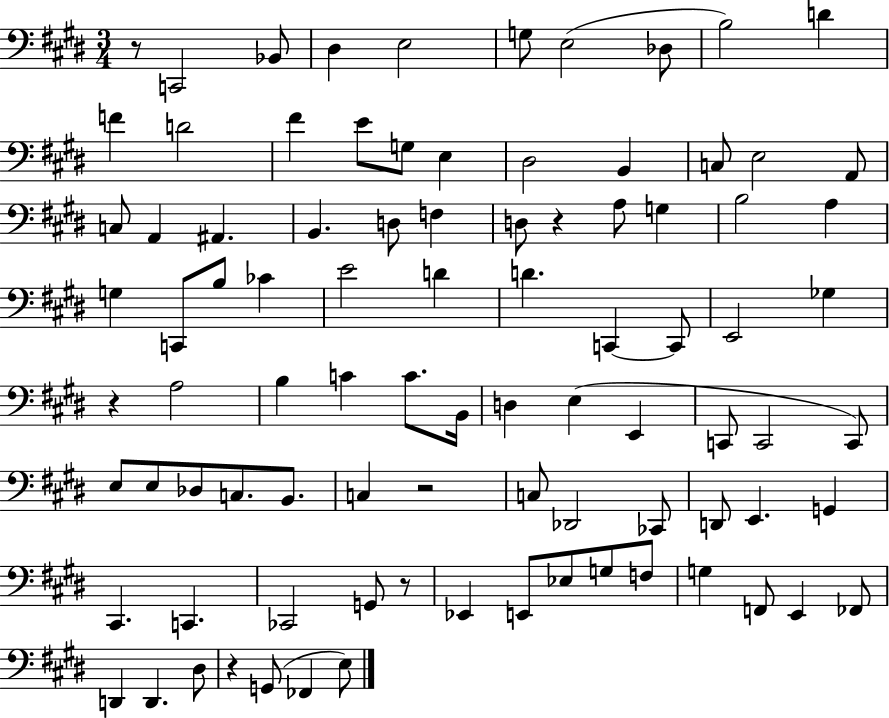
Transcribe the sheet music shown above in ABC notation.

X:1
T:
M:3/4
L:1/8
K:E clef=bass
z =C,,4 _B,, | D,2 E,4 | =G, (E,4 _D, | B,4) =D2 |
=F2 =D4 | F2 E =G, E,2 | D,4 B,,2 | =C, E,4 A,, |
=C, A,,2 ^A,,3 | B,,3 =D, =F,2 | =D, z2 A, =G,2 | B,4 A,2 |
=G,2 =C,, B, _C2 | E4 =D2 | =D3 =C,,2- =C,, | E,,4 _G,2 |
z2 A,4 | B,2 =C2 =C3/2 B,,/2 | =D,2 (E,2 E,,2 | =C,, =C,,4 =C,,) |
E, E, _D, =C,3/2 B,,3/2 | =C,2 z4 | =C, _D,,4 _C,, | =D,, E,,3 =G,,2 |
C,,3 =C,,3 | _C,,4 =G,, z | _E,,2 =E,, _E, =G, =F, | =G,2 =F,, E,,2 _F,, |
=D,,2 =D,,3 ^D, | z2 (=G,, _F,,2 E,) |]